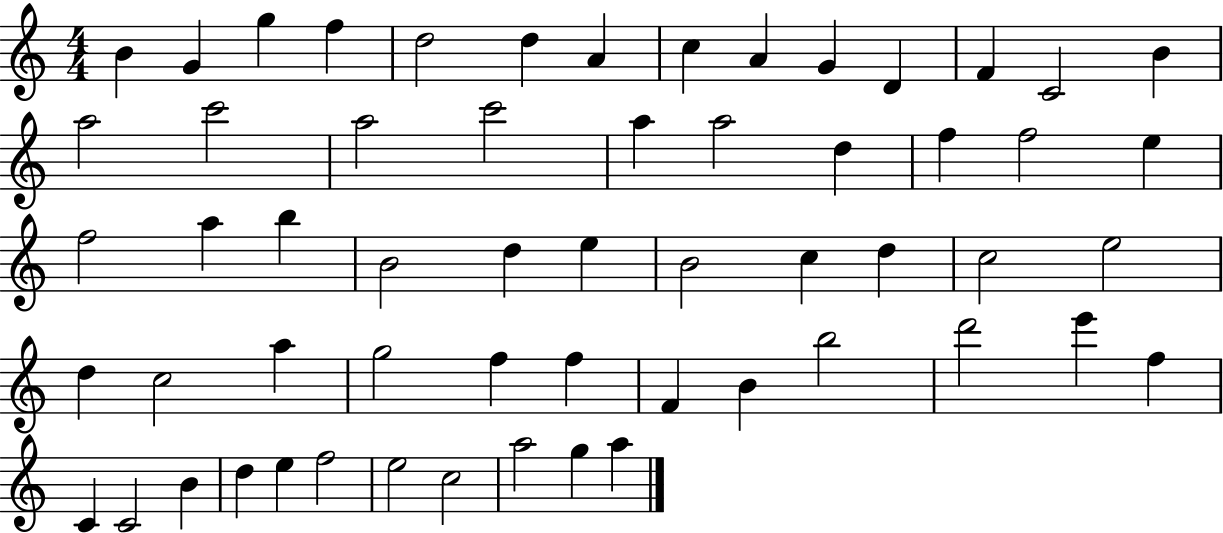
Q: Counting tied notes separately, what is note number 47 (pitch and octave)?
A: F5